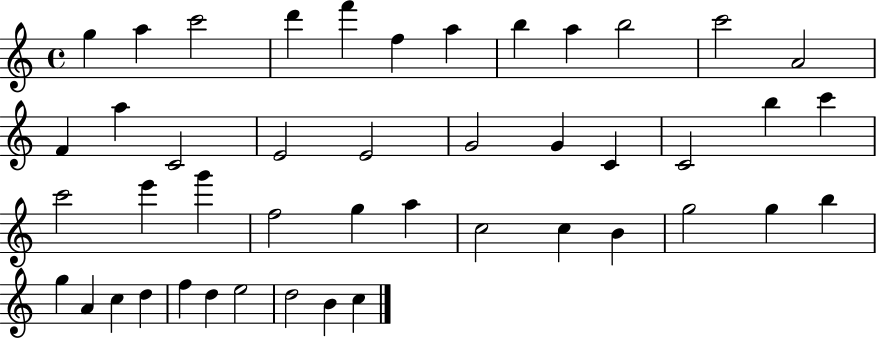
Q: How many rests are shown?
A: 0